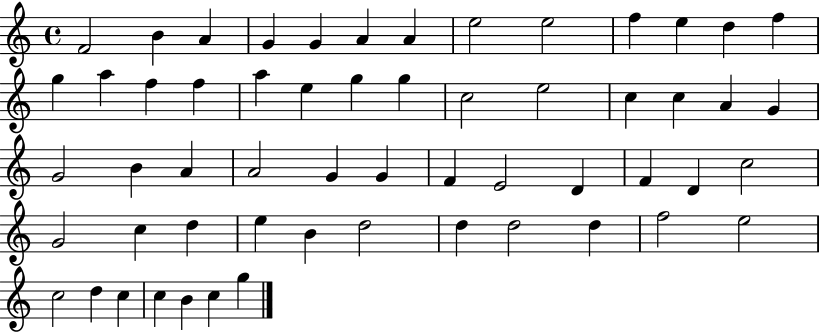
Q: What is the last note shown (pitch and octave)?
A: G5